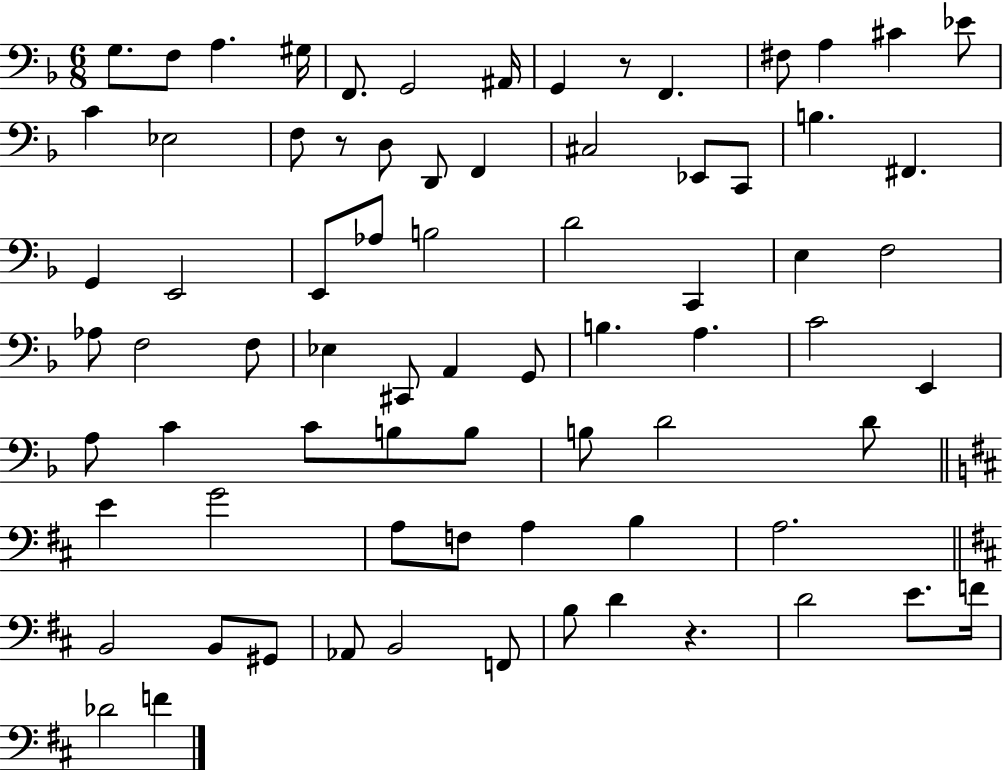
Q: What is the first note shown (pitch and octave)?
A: G3